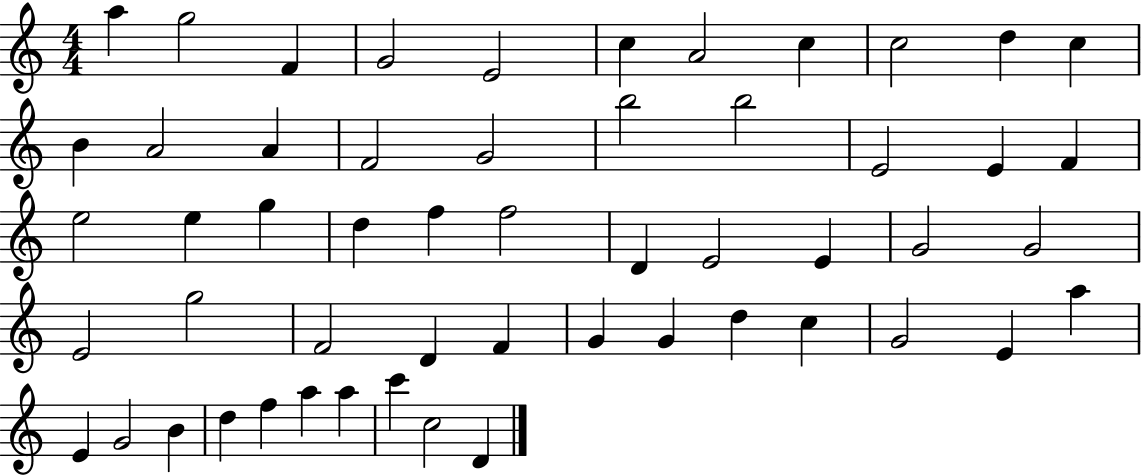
A5/q G5/h F4/q G4/h E4/h C5/q A4/h C5/q C5/h D5/q C5/q B4/q A4/h A4/q F4/h G4/h B5/h B5/h E4/h E4/q F4/q E5/h E5/q G5/q D5/q F5/q F5/h D4/q E4/h E4/q G4/h G4/h E4/h G5/h F4/h D4/q F4/q G4/q G4/q D5/q C5/q G4/h E4/q A5/q E4/q G4/h B4/q D5/q F5/q A5/q A5/q C6/q C5/h D4/q